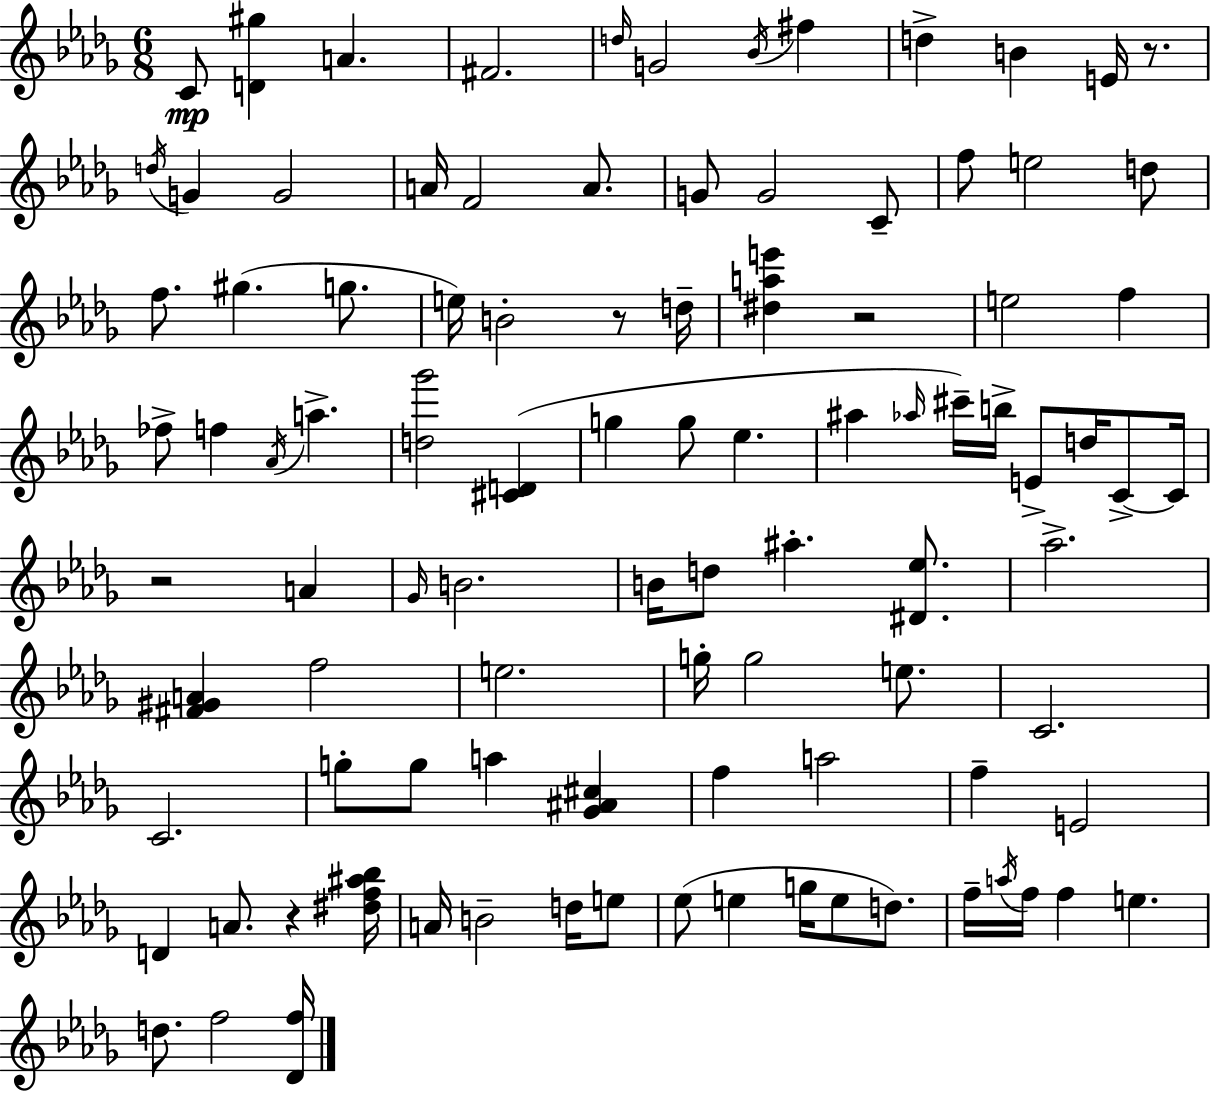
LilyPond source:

{
  \clef treble
  \numericTimeSignature
  \time 6/8
  \key bes \minor
  c'8\mp <d' gis''>4 a'4. | fis'2. | \grace { d''16 } g'2 \acciaccatura { bes'16 } fis''4 | d''4-> b'4 e'16 r8. | \break \acciaccatura { d''16 } g'4 g'2 | a'16 f'2 a'8. | g'8 g'2 c'8-- | f''8 e''2 d''8 | \break f''8. gis''4.( g''8. | e''16) b'2-. r8 d''16-- | <dis'' a'' e'''>4 r2 | e''2 f''4 | \break fes''8-> f''4 \acciaccatura { aes'16 } a''4.-> | <d'' ges'''>2 <cis' d'>4( | g''4 g''8 ees''4. | ais''4 \grace { aes''16 }) cis'''16-- b''16-> e'8-> d''16 c'8->~ c'16 | \break r2 a'4 | \grace { ges'16 } b'2. | b'16 d''8 ais''4.-. <dis' ees''>8. | aes''2.-> | \break <fis' gis' a'>4 f''2 | e''2. | g''16-. g''2 e''8. | c'2. | \break c'2. | g''8-. g''8 a''4 <ges' ais' cis''>4 | f''4 a''2 | f''4-- e'2 | \break d'4 a'8. r4 <dis'' f'' ais'' bes''>16 | a'16 b'2-- d''16 e''8 | ees''8( e''4 g''16 e''8 d''8.) | f''16-- \acciaccatura { a''16 } f''16 f''4 e''4. | \break d''8. f''2 <des' f''>16 | \bar "|."
}